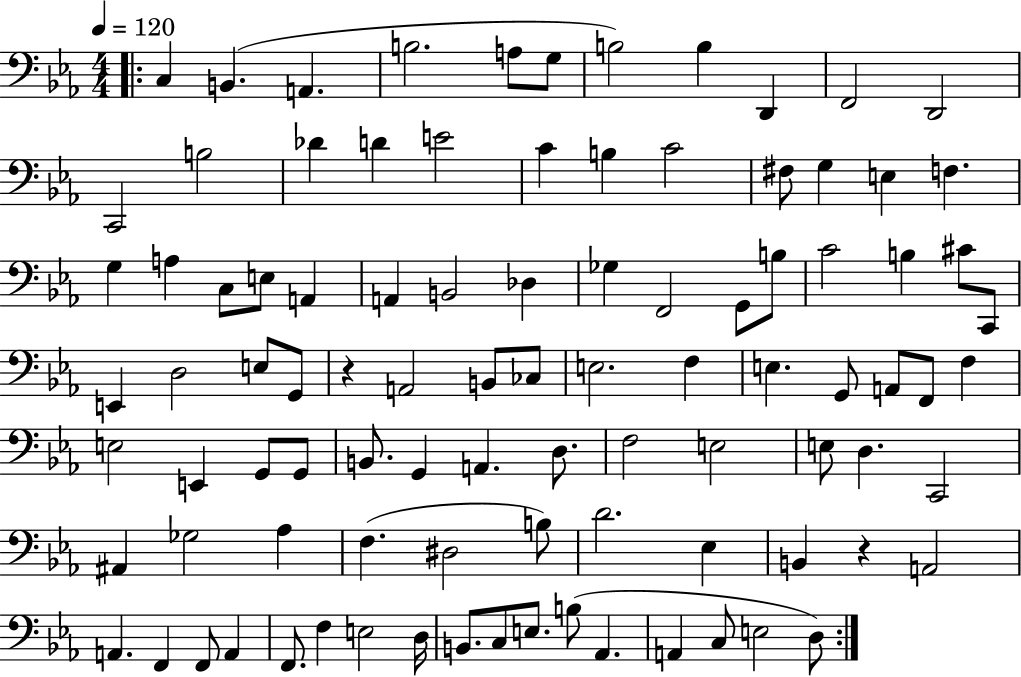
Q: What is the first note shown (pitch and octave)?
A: C3